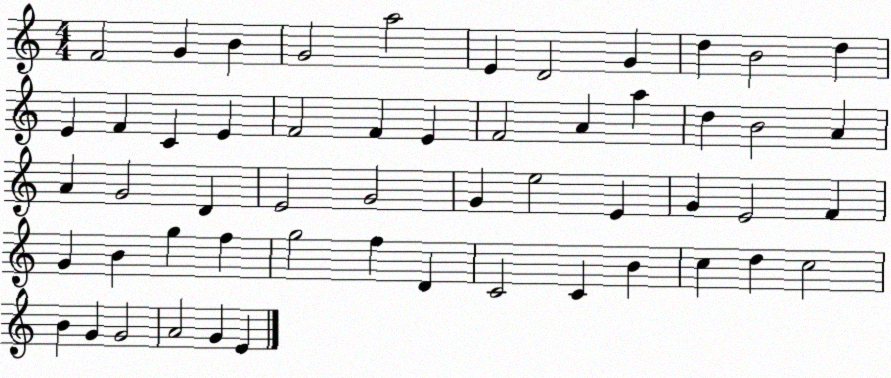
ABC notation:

X:1
T:
M:4/4
L:1/8
K:C
F4 G2 B2 | G4 a4 | E2 D4 G2 | d2 B4 d2 |
E2 F2 C2 E2 | F4 F2 E2 | F4 A2 a2 | d2 B4 A2 |
A2 G4 D2 | E4 G4 | G2 e4 E2 | G2 E4 F2 |
G2 B2 g2 f2 | g4 f2 D2 | C4 C2 B2 | c2 d2 c4 |
B2 G2 G4 | A4 G2 E2 |]